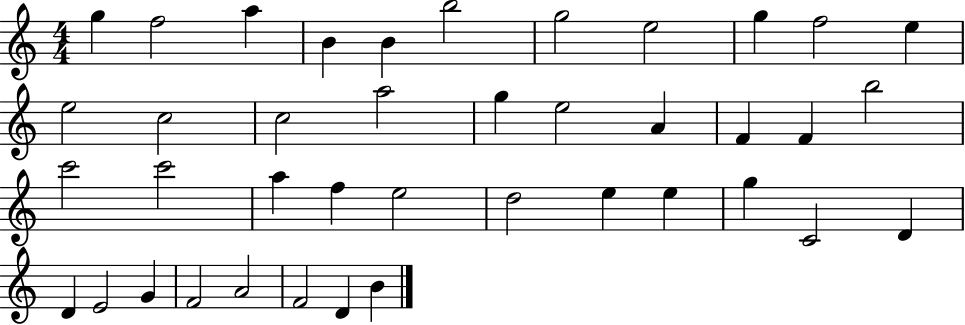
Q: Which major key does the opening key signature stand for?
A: C major